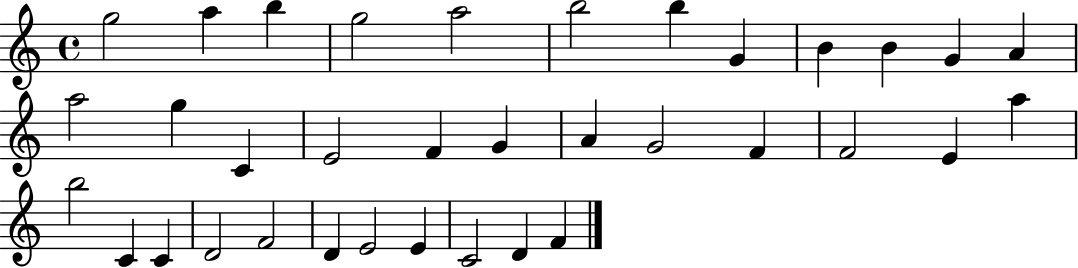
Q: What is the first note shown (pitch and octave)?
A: G5